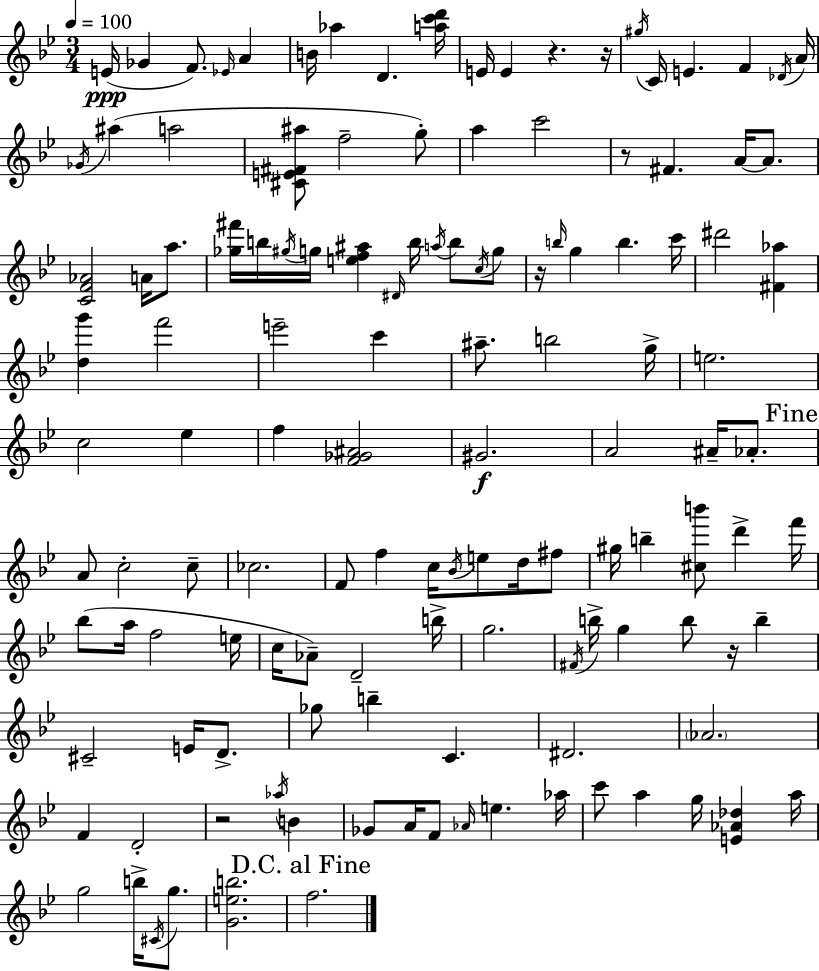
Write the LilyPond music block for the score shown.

{
  \clef treble
  \numericTimeSignature
  \time 3/4
  \key bes \major
  \tempo 4 = 100
  e'16(\ppp ges'4 f'8.) \grace { ees'16 } a'4 | b'16 aes''4 d'4. <a'' c''' d'''>16 | e'16 e'4 r4. r16 | \acciaccatura { gis''16 } c'16 e'4. f'4 \acciaccatura { des'16 } a'16 | \break \acciaccatura { ges'16 }( ais''4 a''2 | <cis' e' fis' ais''>8 f''2-- g''8-.) | a''4 c'''2 | r8 fis'4. a'16~ a'8. | \break <c' f' aes'>2 a'16 a''8. | <ges'' fis'''>16 b''16 \acciaccatura { gis''16 } g''16 <e'' f'' ais''>4 \grace { dis'16 } b''16 \acciaccatura { a''16 } b''8 \acciaccatura { c''16 } g''8 | r16 \grace { b''16 } g''4 b''4. c'''16 | dis'''2 <fis' aes''>4 | \break <d'' g'''>4 f'''2 | e'''2-- c'''4 | ais''8.-- b''2 g''16-> | e''2. | \break c''2 ees''4 | f''4 <f' ges' ais'>2 | gis'2.\f | a'2 ais'16-- aes'8.-. | \break \once \override Score.RehearsalMark.break-visibility = #begin-of-line-invisible \once \override Score.RehearsalMark.self-alignment-X = #RIGHT \mark "Fine" a'8 c''2-. c''8-- | ces''2. | f'8 f''4 c''16 \acciaccatura { bes'16 } e''8 d''16 fis''8 | gis''16 b''4-- <cis'' b'''>8 d'''4-> f'''16 | \break bes''8( a''16 f''2 e''16 | c''16 aes'8--) d'2-- b''16-> | g''2. | \acciaccatura { fis'16 } b''16-> g''4 b''8 r16 b''4-- | \break cis'2-- e'16 d'8.-> | ges''8 b''4-- c'4. | dis'2. | \parenthesize aes'2. | \break f'4 d'2-. | r2 \acciaccatura { aes''16 } b'4 | ges'8 a'16 f'8 \grace { aes'16 } e''4. aes''16 | c'''8 a''4 g''16 <e' aes' des''>4 a''16 | \break g''2 b''16-> \acciaccatura { cis'16 } g''8. | <g' e'' b''>2. | f''2. | \once \override Score.RehearsalMark.break-visibility = #begin-of-line-invisible \once \override Score.RehearsalMark.self-alignment-X = #RIGHT \mark "D.C. al Fine" \bar "|."
}